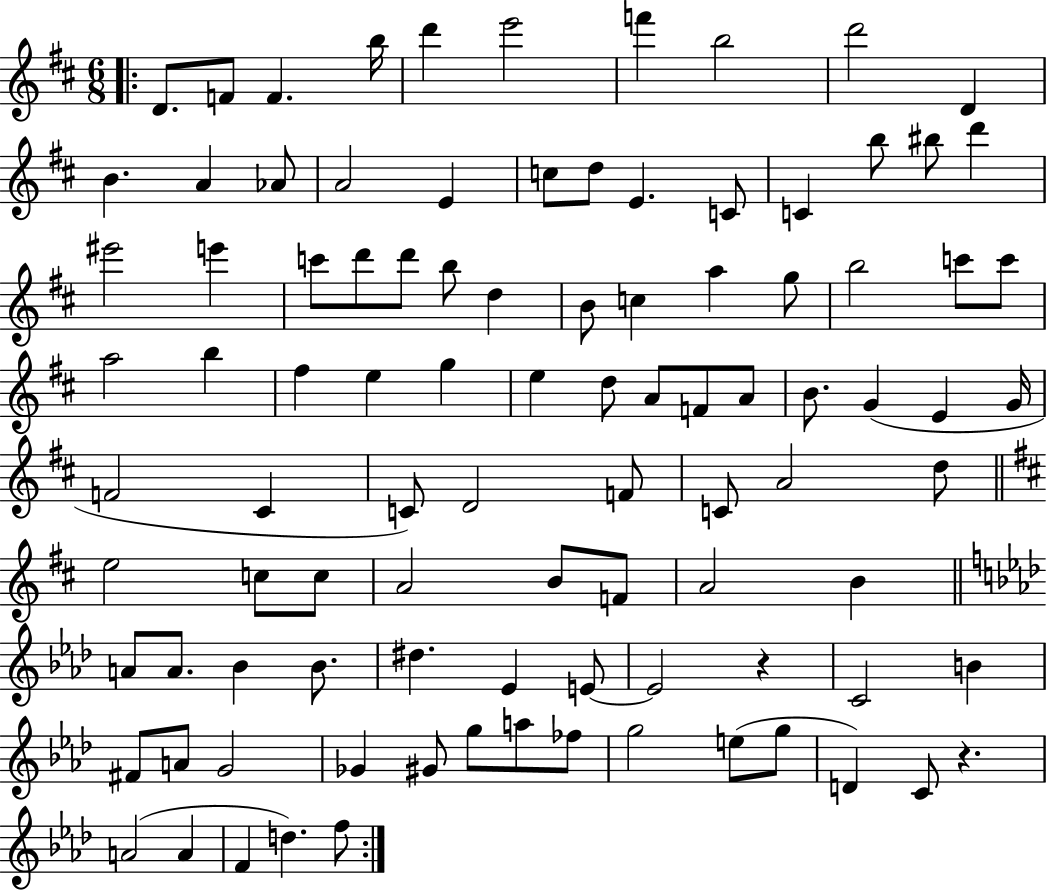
{
  \clef treble
  \numericTimeSignature
  \time 6/8
  \key d \major
  \repeat volta 2 { \bar ".|:" d'8. f'8 f'4. b''16 | d'''4 e'''2 | f'''4 b''2 | d'''2 d'4 | \break b'4. a'4 aes'8 | a'2 e'4 | c''8 d''8 e'4. c'8 | c'4 b''8 bis''8 d'''4 | \break eis'''2 e'''4 | c'''8 d'''8 d'''8 b''8 d''4 | b'8 c''4 a''4 g''8 | b''2 c'''8 c'''8 | \break a''2 b''4 | fis''4 e''4 g''4 | e''4 d''8 a'8 f'8 a'8 | b'8. g'4( e'4 g'16 | \break f'2 cis'4 | c'8) d'2 f'8 | c'8 a'2 d''8 | \bar "||" \break \key d \major e''2 c''8 c''8 | a'2 b'8 f'8 | a'2 b'4 | \bar "||" \break \key f \minor a'8 a'8. bes'4 bes'8. | dis''4. ees'4 e'8~ | e'2 r4 | c'2 b'4 | \break fis'8 a'8 g'2 | ges'4 gis'8 g''8 a''8 fes''8 | g''2 e''8( g''8 | d'4) c'8 r4. | \break a'2( a'4 | f'4 d''4.) f''8 | }
}